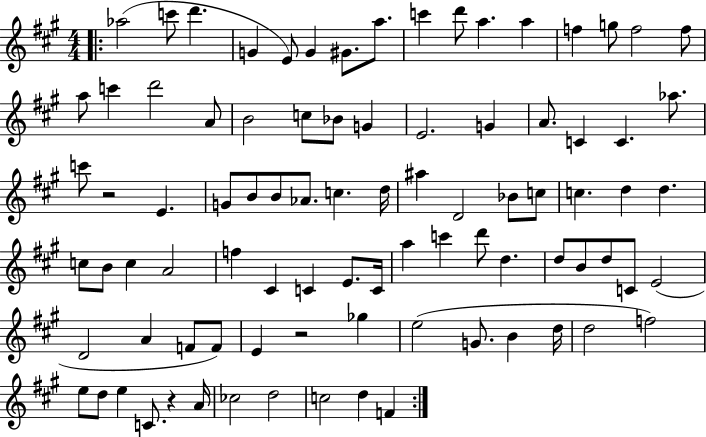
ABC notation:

X:1
T:
M:4/4
L:1/8
K:A
|: (_a4 =c' d'3 | =G2 E) =G2 ^G3/2 a3/2 | =c'2 d' a3 a2 | =f2 =g =f4 =f |
a =c'2 d'4 A | B4 =c _B =G2 | E6 =G2 | A3/2 =C2 =C3 _a3/2 |
=c' z4 E3 | =G B B _A3/2 =c3 d/2 | ^a2 D4 _B =c | =c3 d2 d3 |
=c B =c2 A4 | =f2 C2 =C2 E3/2 =C/2 | a2 =c'2 d' d3 | d B d =C (E4 |
D4 A2 =F =F) | E2 z4 _g2 | (e4 =G3/2 B2 d/2 | d4 =f4) |
e d e2 =C3/2 z2 A/2 | _c4 d4 | =c4 d2 =F2 :|